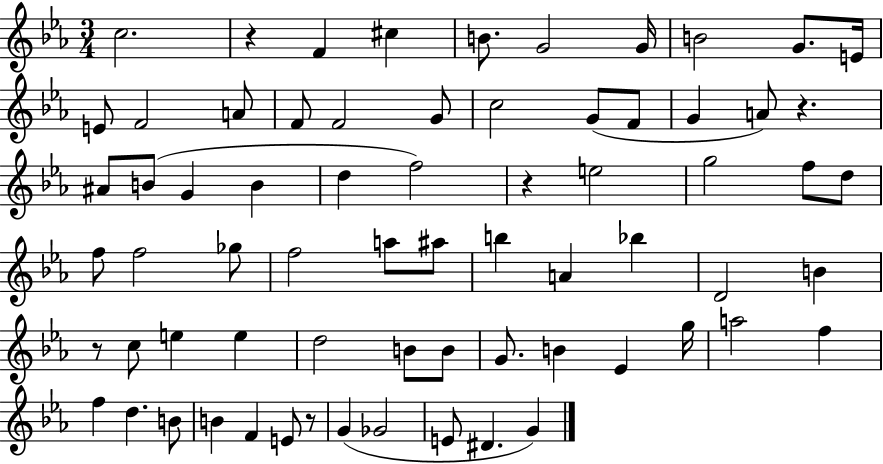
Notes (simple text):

C5/h. R/q F4/q C#5/q B4/e. G4/h G4/s B4/h G4/e. E4/s E4/e F4/h A4/e F4/e F4/h G4/e C5/h G4/e F4/e G4/q A4/e R/q. A#4/e B4/e G4/q B4/q D5/q F5/h R/q E5/h G5/h F5/e D5/e F5/e F5/h Gb5/e F5/h A5/e A#5/e B5/q A4/q Bb5/q D4/h B4/q R/e C5/e E5/q E5/q D5/h B4/e B4/e G4/e. B4/q Eb4/q G5/s A5/h F5/q F5/q D5/q. B4/e B4/q F4/q E4/e R/e G4/q Gb4/h E4/e D#4/q. G4/q